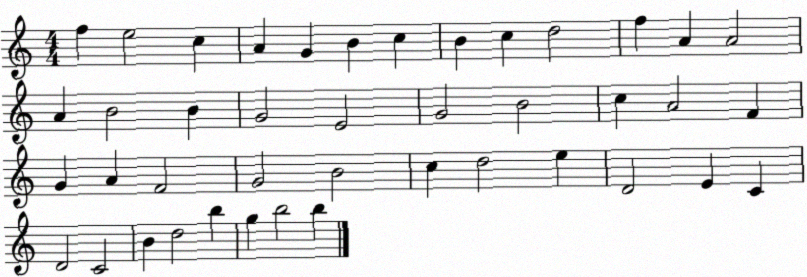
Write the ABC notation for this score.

X:1
T:
M:4/4
L:1/8
K:C
f2 e4 c2 | A2 G2 B2 c2 | B2 c2 d4 | f2 A2 A4 |
A2 B4 B2 | G4 E4 | G4 B4 | c2 A4 F2 |
G2 A2 F4 | G4 B4 | c2 d4 e2 | D4 E2 C2 |
D4 C4 | B2 d4 b2 | g2 b4 b2 |]